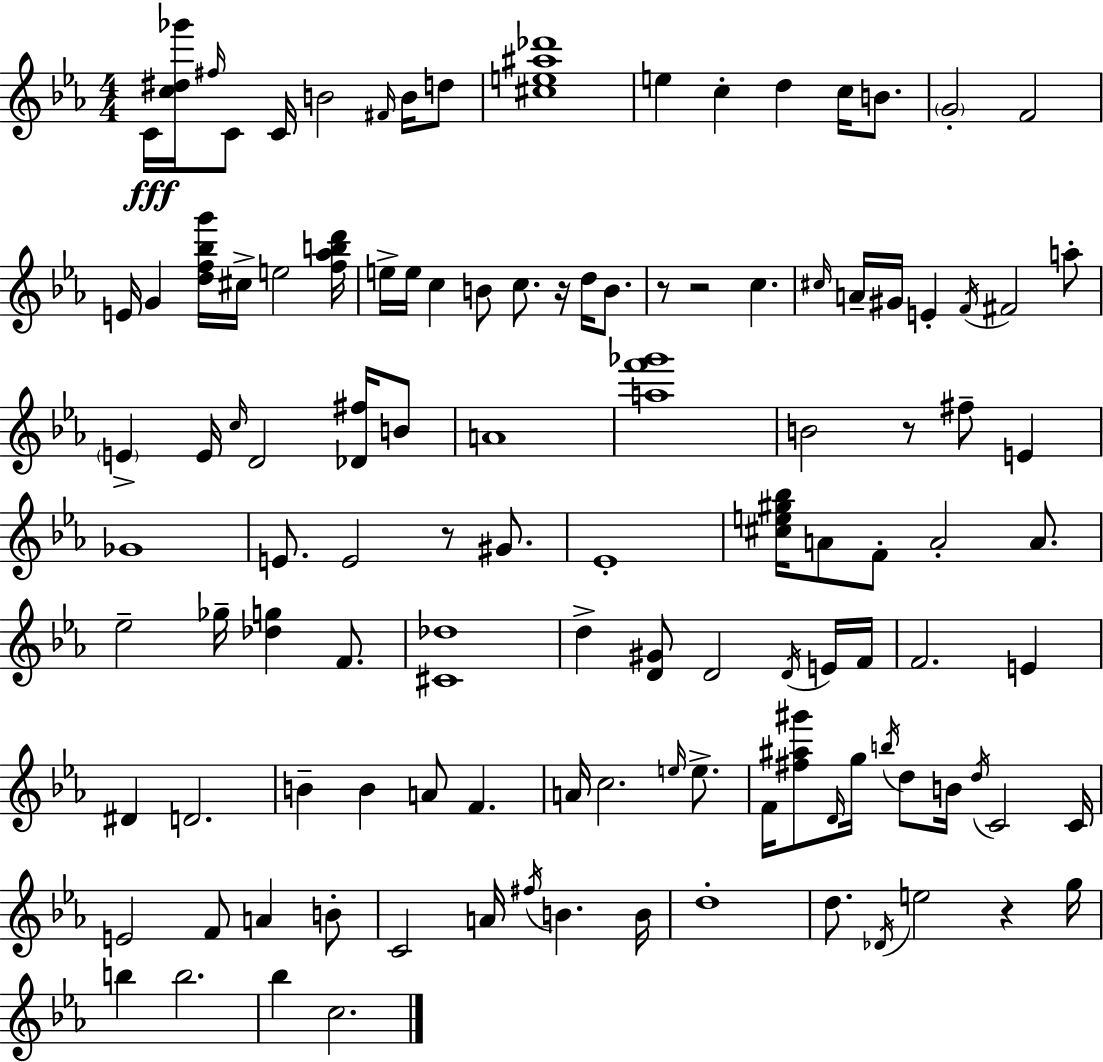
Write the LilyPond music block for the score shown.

{
  \clef treble
  \numericTimeSignature
  \time 4/4
  \key c \minor
  c'16\fff <c'' dis'' ges'''>16 \grace { fis''16 } c'8 c'16 b'2 \grace { fis'16 } b'16 d''8 | <cis'' e'' ais'' des'''>1 | e''4 c''4-. d''4 c''16 b'8. | \parenthesize g'2-. f'2 | \break e'16 g'4 <d'' f'' bes'' g'''>16 cis''16-> e''2 <f'' aes'' b'' d'''>16 | e''16-> e''16 c''4 b'8 c''8. r16 d''16 b'8. | r8 r2 c''4. | \grace { cis''16 } a'16-- gis'16 e'4-. \acciaccatura { f'16 } fis'2 a''8-. | \break \parenthesize e'4-> e'16 \grace { c''16 } d'2 <des' fis''>16 b'8 | a'1 | <a'' f''' ges'''>1 | b'2 r8 fis''8-- e'4 | \break ges'1 | e'8. e'2 r8 gis'8. | ees'1-. | <cis'' e'' gis'' bes''>16 a'8 f'8-. a'2-. a'8. | \break ees''2-- ges''16-- <des'' g''>4 f'8. | <cis' des''>1 | d''4-> <d' gis'>8 d'2 \acciaccatura { d'16 } e'16 f'16 | f'2. e'4 | \break dis'4 d'2. | b'4-- b'4 a'8 f'4. | a'16 c''2. \grace { e''16 } e''8.-> | f'16 <fis'' ais'' gis'''>8 \grace { d'16 } g''16 \acciaccatura { b''16 } d''8 b'16 \acciaccatura { d''16 } c'2 c'16 | \break e'2 f'8 a'4 b'8-. | c'2 a'16 \acciaccatura { fis''16 } b'4. b'16 | d''1-. | d''8. \acciaccatura { des'16 } e''2 r4 g''16 | \break b''4 b''2. | bes''4 c''2. | \bar "|."
}